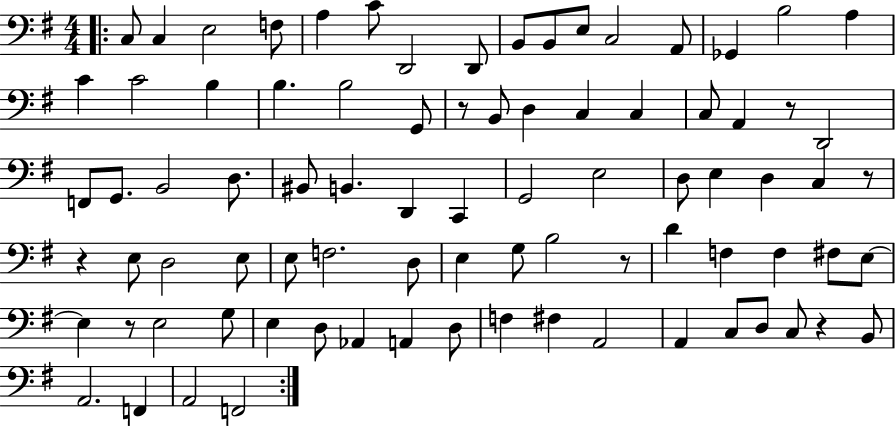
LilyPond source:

{
  \clef bass
  \numericTimeSignature
  \time 4/4
  \key g \major
  \repeat volta 2 { \bar ".|:" c8 c4 e2 f8 | a4 c'8 d,2 d,8 | b,8 b,8 e8 c2 a,8 | ges,4 b2 a4 | \break c'4 c'2 b4 | b4. b2 g,8 | r8 b,8 d4 c4 c4 | c8 a,4 r8 d,2 | \break f,8 g,8. b,2 d8. | bis,8 b,4. d,4 c,4 | g,2 e2 | d8 e4 d4 c4 r8 | \break r4 e8 d2 e8 | e8 f2. d8 | e4 g8 b2 r8 | d'4 f4 f4 fis8 e8~ | \break e4 r8 e2 g8 | e4 d8 aes,4 a,4 d8 | f4 fis4 a,2 | a,4 c8 d8 c8 r4 b,8 | \break a,2. f,4 | a,2 f,2 | }
}